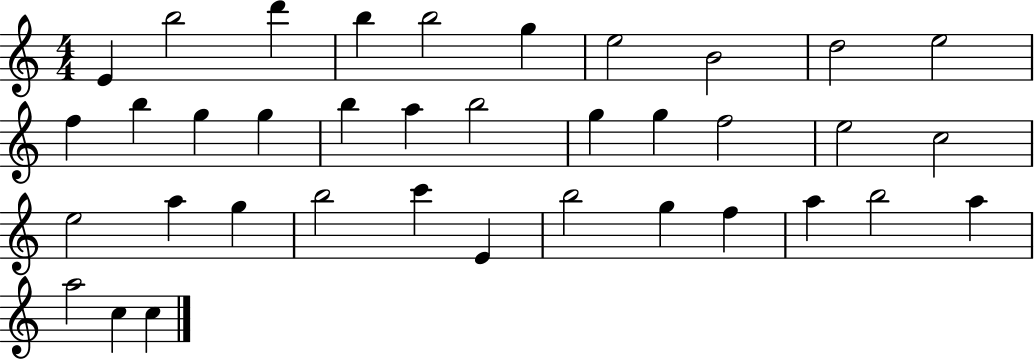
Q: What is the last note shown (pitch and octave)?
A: C5